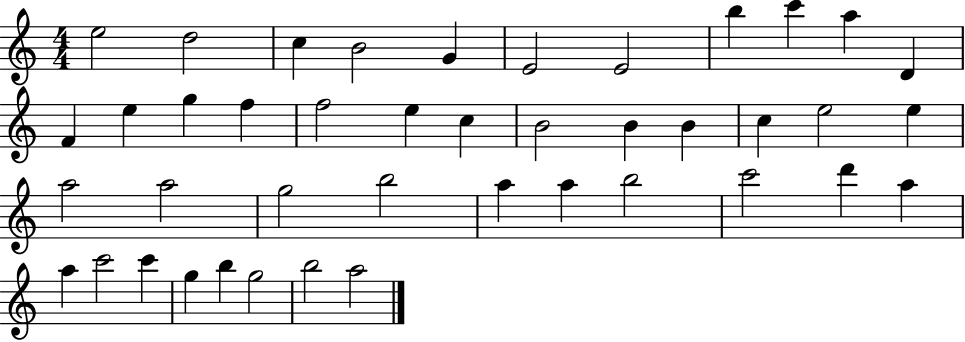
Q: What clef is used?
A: treble